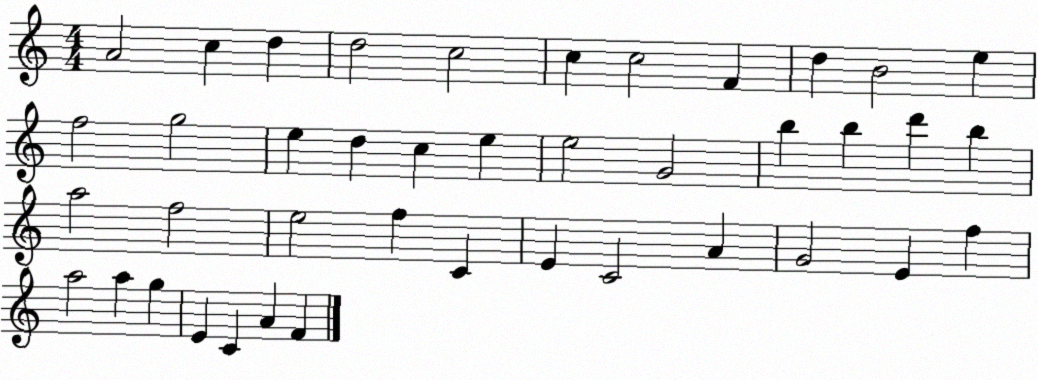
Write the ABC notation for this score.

X:1
T:
M:4/4
L:1/8
K:C
A4 c2 d2 | d4 c4 | c2 c4 F2 | d2 B4 e2 |
f4 g4 | e2 d2 c2 e2 | e4 G4 | b2 b2 d'2 b2 |
a4 f4 | e4 f2 C2 | E2 C4 A2 | G4 E2 f2 |
a4 a2 g2 | E2 C2 A2 F2 |]